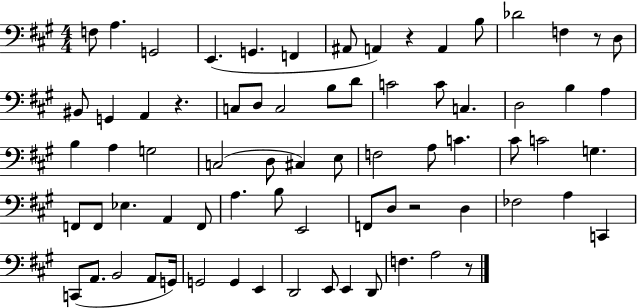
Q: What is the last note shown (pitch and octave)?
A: A3